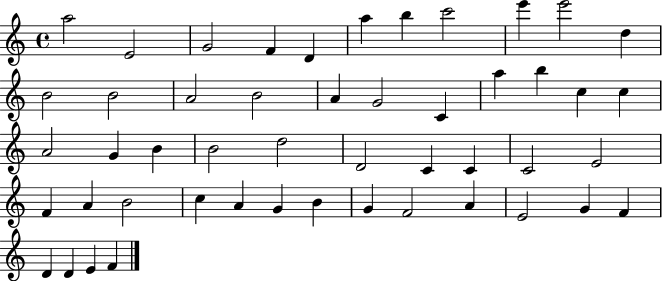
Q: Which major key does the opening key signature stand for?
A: C major